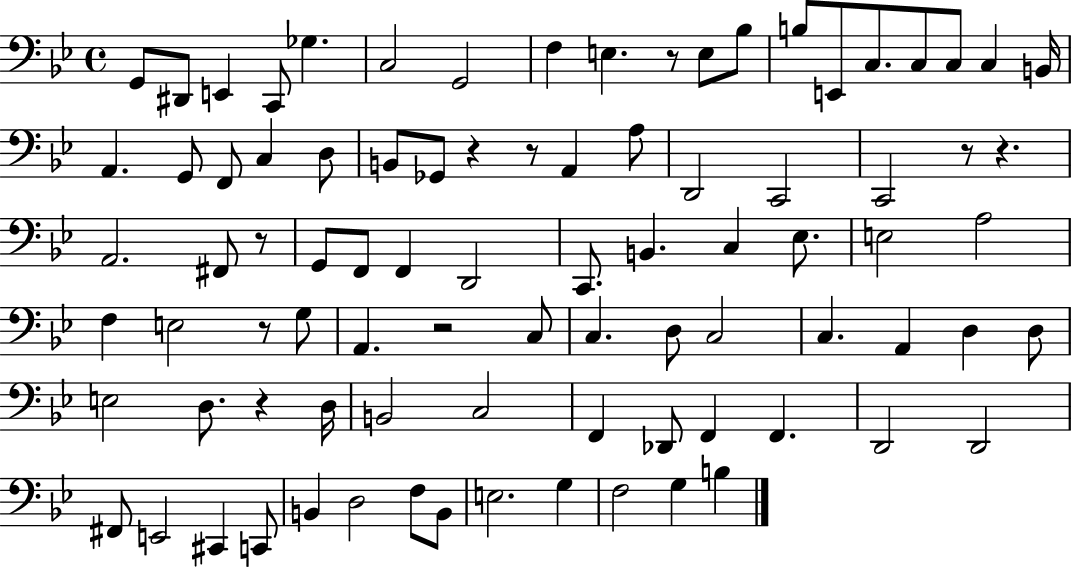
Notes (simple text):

G2/e D#2/e E2/q C2/e Gb3/q. C3/h G2/h F3/q E3/q. R/e E3/e Bb3/e B3/e E2/e C3/e. C3/e C3/e C3/q B2/s A2/q. G2/e F2/e C3/q D3/e B2/e Gb2/e R/q R/e A2/q A3/e D2/h C2/h C2/h R/e R/q. A2/h. F#2/e R/e G2/e F2/e F2/q D2/h C2/e. B2/q. C3/q Eb3/e. E3/h A3/h F3/q E3/h R/e G3/e A2/q. R/h C3/e C3/q. D3/e C3/h C3/q. A2/q D3/q D3/e E3/h D3/e. R/q D3/s B2/h C3/h F2/q Db2/e F2/q F2/q. D2/h D2/h F#2/e E2/h C#2/q C2/e B2/q D3/h F3/e B2/e E3/h. G3/q F3/h G3/q B3/q